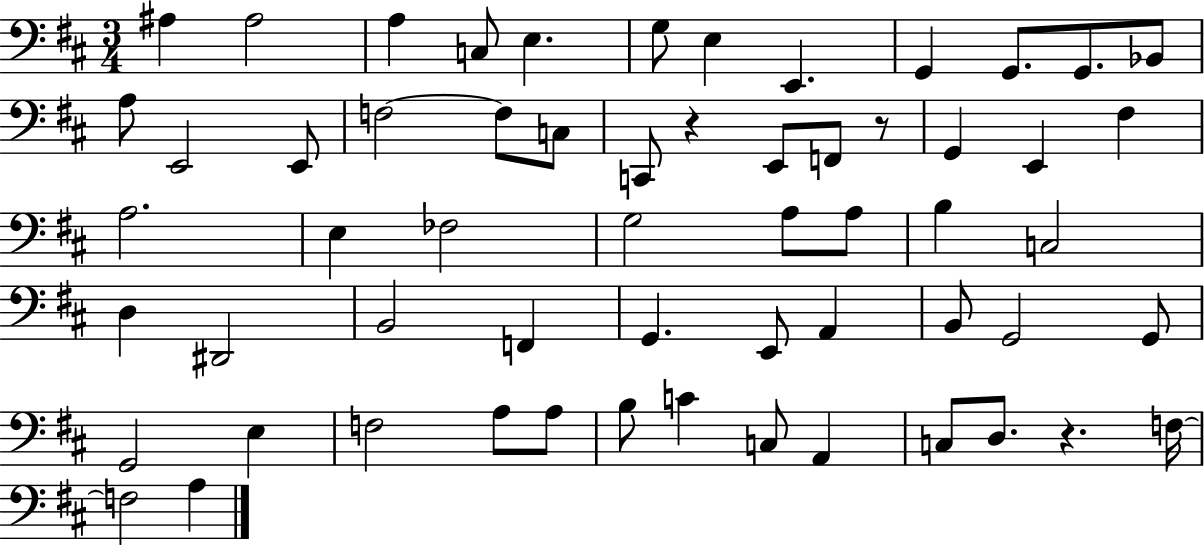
{
  \clef bass
  \numericTimeSignature
  \time 3/4
  \key d \major
  ais4 ais2 | a4 c8 e4. | g8 e4 e,4. | g,4 g,8. g,8. bes,8 | \break a8 e,2 e,8 | f2~ f8 c8 | c,8 r4 e,8 f,8 r8 | g,4 e,4 fis4 | \break a2. | e4 fes2 | g2 a8 a8 | b4 c2 | \break d4 dis,2 | b,2 f,4 | g,4. e,8 a,4 | b,8 g,2 g,8 | \break g,2 e4 | f2 a8 a8 | b8 c'4 c8 a,4 | c8 d8. r4. f16~ | \break f2 a4 | \bar "|."
}